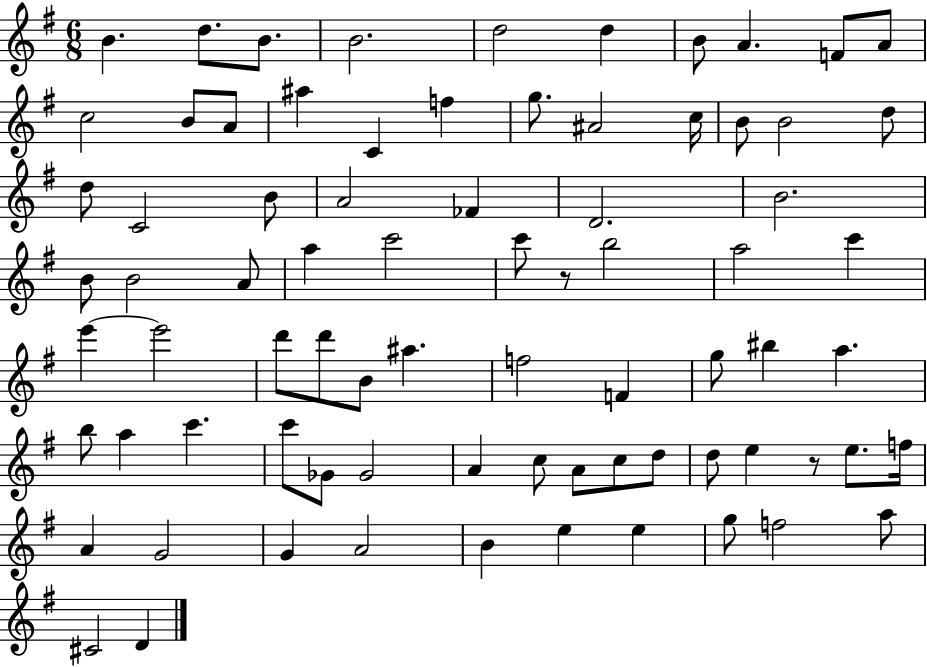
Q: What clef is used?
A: treble